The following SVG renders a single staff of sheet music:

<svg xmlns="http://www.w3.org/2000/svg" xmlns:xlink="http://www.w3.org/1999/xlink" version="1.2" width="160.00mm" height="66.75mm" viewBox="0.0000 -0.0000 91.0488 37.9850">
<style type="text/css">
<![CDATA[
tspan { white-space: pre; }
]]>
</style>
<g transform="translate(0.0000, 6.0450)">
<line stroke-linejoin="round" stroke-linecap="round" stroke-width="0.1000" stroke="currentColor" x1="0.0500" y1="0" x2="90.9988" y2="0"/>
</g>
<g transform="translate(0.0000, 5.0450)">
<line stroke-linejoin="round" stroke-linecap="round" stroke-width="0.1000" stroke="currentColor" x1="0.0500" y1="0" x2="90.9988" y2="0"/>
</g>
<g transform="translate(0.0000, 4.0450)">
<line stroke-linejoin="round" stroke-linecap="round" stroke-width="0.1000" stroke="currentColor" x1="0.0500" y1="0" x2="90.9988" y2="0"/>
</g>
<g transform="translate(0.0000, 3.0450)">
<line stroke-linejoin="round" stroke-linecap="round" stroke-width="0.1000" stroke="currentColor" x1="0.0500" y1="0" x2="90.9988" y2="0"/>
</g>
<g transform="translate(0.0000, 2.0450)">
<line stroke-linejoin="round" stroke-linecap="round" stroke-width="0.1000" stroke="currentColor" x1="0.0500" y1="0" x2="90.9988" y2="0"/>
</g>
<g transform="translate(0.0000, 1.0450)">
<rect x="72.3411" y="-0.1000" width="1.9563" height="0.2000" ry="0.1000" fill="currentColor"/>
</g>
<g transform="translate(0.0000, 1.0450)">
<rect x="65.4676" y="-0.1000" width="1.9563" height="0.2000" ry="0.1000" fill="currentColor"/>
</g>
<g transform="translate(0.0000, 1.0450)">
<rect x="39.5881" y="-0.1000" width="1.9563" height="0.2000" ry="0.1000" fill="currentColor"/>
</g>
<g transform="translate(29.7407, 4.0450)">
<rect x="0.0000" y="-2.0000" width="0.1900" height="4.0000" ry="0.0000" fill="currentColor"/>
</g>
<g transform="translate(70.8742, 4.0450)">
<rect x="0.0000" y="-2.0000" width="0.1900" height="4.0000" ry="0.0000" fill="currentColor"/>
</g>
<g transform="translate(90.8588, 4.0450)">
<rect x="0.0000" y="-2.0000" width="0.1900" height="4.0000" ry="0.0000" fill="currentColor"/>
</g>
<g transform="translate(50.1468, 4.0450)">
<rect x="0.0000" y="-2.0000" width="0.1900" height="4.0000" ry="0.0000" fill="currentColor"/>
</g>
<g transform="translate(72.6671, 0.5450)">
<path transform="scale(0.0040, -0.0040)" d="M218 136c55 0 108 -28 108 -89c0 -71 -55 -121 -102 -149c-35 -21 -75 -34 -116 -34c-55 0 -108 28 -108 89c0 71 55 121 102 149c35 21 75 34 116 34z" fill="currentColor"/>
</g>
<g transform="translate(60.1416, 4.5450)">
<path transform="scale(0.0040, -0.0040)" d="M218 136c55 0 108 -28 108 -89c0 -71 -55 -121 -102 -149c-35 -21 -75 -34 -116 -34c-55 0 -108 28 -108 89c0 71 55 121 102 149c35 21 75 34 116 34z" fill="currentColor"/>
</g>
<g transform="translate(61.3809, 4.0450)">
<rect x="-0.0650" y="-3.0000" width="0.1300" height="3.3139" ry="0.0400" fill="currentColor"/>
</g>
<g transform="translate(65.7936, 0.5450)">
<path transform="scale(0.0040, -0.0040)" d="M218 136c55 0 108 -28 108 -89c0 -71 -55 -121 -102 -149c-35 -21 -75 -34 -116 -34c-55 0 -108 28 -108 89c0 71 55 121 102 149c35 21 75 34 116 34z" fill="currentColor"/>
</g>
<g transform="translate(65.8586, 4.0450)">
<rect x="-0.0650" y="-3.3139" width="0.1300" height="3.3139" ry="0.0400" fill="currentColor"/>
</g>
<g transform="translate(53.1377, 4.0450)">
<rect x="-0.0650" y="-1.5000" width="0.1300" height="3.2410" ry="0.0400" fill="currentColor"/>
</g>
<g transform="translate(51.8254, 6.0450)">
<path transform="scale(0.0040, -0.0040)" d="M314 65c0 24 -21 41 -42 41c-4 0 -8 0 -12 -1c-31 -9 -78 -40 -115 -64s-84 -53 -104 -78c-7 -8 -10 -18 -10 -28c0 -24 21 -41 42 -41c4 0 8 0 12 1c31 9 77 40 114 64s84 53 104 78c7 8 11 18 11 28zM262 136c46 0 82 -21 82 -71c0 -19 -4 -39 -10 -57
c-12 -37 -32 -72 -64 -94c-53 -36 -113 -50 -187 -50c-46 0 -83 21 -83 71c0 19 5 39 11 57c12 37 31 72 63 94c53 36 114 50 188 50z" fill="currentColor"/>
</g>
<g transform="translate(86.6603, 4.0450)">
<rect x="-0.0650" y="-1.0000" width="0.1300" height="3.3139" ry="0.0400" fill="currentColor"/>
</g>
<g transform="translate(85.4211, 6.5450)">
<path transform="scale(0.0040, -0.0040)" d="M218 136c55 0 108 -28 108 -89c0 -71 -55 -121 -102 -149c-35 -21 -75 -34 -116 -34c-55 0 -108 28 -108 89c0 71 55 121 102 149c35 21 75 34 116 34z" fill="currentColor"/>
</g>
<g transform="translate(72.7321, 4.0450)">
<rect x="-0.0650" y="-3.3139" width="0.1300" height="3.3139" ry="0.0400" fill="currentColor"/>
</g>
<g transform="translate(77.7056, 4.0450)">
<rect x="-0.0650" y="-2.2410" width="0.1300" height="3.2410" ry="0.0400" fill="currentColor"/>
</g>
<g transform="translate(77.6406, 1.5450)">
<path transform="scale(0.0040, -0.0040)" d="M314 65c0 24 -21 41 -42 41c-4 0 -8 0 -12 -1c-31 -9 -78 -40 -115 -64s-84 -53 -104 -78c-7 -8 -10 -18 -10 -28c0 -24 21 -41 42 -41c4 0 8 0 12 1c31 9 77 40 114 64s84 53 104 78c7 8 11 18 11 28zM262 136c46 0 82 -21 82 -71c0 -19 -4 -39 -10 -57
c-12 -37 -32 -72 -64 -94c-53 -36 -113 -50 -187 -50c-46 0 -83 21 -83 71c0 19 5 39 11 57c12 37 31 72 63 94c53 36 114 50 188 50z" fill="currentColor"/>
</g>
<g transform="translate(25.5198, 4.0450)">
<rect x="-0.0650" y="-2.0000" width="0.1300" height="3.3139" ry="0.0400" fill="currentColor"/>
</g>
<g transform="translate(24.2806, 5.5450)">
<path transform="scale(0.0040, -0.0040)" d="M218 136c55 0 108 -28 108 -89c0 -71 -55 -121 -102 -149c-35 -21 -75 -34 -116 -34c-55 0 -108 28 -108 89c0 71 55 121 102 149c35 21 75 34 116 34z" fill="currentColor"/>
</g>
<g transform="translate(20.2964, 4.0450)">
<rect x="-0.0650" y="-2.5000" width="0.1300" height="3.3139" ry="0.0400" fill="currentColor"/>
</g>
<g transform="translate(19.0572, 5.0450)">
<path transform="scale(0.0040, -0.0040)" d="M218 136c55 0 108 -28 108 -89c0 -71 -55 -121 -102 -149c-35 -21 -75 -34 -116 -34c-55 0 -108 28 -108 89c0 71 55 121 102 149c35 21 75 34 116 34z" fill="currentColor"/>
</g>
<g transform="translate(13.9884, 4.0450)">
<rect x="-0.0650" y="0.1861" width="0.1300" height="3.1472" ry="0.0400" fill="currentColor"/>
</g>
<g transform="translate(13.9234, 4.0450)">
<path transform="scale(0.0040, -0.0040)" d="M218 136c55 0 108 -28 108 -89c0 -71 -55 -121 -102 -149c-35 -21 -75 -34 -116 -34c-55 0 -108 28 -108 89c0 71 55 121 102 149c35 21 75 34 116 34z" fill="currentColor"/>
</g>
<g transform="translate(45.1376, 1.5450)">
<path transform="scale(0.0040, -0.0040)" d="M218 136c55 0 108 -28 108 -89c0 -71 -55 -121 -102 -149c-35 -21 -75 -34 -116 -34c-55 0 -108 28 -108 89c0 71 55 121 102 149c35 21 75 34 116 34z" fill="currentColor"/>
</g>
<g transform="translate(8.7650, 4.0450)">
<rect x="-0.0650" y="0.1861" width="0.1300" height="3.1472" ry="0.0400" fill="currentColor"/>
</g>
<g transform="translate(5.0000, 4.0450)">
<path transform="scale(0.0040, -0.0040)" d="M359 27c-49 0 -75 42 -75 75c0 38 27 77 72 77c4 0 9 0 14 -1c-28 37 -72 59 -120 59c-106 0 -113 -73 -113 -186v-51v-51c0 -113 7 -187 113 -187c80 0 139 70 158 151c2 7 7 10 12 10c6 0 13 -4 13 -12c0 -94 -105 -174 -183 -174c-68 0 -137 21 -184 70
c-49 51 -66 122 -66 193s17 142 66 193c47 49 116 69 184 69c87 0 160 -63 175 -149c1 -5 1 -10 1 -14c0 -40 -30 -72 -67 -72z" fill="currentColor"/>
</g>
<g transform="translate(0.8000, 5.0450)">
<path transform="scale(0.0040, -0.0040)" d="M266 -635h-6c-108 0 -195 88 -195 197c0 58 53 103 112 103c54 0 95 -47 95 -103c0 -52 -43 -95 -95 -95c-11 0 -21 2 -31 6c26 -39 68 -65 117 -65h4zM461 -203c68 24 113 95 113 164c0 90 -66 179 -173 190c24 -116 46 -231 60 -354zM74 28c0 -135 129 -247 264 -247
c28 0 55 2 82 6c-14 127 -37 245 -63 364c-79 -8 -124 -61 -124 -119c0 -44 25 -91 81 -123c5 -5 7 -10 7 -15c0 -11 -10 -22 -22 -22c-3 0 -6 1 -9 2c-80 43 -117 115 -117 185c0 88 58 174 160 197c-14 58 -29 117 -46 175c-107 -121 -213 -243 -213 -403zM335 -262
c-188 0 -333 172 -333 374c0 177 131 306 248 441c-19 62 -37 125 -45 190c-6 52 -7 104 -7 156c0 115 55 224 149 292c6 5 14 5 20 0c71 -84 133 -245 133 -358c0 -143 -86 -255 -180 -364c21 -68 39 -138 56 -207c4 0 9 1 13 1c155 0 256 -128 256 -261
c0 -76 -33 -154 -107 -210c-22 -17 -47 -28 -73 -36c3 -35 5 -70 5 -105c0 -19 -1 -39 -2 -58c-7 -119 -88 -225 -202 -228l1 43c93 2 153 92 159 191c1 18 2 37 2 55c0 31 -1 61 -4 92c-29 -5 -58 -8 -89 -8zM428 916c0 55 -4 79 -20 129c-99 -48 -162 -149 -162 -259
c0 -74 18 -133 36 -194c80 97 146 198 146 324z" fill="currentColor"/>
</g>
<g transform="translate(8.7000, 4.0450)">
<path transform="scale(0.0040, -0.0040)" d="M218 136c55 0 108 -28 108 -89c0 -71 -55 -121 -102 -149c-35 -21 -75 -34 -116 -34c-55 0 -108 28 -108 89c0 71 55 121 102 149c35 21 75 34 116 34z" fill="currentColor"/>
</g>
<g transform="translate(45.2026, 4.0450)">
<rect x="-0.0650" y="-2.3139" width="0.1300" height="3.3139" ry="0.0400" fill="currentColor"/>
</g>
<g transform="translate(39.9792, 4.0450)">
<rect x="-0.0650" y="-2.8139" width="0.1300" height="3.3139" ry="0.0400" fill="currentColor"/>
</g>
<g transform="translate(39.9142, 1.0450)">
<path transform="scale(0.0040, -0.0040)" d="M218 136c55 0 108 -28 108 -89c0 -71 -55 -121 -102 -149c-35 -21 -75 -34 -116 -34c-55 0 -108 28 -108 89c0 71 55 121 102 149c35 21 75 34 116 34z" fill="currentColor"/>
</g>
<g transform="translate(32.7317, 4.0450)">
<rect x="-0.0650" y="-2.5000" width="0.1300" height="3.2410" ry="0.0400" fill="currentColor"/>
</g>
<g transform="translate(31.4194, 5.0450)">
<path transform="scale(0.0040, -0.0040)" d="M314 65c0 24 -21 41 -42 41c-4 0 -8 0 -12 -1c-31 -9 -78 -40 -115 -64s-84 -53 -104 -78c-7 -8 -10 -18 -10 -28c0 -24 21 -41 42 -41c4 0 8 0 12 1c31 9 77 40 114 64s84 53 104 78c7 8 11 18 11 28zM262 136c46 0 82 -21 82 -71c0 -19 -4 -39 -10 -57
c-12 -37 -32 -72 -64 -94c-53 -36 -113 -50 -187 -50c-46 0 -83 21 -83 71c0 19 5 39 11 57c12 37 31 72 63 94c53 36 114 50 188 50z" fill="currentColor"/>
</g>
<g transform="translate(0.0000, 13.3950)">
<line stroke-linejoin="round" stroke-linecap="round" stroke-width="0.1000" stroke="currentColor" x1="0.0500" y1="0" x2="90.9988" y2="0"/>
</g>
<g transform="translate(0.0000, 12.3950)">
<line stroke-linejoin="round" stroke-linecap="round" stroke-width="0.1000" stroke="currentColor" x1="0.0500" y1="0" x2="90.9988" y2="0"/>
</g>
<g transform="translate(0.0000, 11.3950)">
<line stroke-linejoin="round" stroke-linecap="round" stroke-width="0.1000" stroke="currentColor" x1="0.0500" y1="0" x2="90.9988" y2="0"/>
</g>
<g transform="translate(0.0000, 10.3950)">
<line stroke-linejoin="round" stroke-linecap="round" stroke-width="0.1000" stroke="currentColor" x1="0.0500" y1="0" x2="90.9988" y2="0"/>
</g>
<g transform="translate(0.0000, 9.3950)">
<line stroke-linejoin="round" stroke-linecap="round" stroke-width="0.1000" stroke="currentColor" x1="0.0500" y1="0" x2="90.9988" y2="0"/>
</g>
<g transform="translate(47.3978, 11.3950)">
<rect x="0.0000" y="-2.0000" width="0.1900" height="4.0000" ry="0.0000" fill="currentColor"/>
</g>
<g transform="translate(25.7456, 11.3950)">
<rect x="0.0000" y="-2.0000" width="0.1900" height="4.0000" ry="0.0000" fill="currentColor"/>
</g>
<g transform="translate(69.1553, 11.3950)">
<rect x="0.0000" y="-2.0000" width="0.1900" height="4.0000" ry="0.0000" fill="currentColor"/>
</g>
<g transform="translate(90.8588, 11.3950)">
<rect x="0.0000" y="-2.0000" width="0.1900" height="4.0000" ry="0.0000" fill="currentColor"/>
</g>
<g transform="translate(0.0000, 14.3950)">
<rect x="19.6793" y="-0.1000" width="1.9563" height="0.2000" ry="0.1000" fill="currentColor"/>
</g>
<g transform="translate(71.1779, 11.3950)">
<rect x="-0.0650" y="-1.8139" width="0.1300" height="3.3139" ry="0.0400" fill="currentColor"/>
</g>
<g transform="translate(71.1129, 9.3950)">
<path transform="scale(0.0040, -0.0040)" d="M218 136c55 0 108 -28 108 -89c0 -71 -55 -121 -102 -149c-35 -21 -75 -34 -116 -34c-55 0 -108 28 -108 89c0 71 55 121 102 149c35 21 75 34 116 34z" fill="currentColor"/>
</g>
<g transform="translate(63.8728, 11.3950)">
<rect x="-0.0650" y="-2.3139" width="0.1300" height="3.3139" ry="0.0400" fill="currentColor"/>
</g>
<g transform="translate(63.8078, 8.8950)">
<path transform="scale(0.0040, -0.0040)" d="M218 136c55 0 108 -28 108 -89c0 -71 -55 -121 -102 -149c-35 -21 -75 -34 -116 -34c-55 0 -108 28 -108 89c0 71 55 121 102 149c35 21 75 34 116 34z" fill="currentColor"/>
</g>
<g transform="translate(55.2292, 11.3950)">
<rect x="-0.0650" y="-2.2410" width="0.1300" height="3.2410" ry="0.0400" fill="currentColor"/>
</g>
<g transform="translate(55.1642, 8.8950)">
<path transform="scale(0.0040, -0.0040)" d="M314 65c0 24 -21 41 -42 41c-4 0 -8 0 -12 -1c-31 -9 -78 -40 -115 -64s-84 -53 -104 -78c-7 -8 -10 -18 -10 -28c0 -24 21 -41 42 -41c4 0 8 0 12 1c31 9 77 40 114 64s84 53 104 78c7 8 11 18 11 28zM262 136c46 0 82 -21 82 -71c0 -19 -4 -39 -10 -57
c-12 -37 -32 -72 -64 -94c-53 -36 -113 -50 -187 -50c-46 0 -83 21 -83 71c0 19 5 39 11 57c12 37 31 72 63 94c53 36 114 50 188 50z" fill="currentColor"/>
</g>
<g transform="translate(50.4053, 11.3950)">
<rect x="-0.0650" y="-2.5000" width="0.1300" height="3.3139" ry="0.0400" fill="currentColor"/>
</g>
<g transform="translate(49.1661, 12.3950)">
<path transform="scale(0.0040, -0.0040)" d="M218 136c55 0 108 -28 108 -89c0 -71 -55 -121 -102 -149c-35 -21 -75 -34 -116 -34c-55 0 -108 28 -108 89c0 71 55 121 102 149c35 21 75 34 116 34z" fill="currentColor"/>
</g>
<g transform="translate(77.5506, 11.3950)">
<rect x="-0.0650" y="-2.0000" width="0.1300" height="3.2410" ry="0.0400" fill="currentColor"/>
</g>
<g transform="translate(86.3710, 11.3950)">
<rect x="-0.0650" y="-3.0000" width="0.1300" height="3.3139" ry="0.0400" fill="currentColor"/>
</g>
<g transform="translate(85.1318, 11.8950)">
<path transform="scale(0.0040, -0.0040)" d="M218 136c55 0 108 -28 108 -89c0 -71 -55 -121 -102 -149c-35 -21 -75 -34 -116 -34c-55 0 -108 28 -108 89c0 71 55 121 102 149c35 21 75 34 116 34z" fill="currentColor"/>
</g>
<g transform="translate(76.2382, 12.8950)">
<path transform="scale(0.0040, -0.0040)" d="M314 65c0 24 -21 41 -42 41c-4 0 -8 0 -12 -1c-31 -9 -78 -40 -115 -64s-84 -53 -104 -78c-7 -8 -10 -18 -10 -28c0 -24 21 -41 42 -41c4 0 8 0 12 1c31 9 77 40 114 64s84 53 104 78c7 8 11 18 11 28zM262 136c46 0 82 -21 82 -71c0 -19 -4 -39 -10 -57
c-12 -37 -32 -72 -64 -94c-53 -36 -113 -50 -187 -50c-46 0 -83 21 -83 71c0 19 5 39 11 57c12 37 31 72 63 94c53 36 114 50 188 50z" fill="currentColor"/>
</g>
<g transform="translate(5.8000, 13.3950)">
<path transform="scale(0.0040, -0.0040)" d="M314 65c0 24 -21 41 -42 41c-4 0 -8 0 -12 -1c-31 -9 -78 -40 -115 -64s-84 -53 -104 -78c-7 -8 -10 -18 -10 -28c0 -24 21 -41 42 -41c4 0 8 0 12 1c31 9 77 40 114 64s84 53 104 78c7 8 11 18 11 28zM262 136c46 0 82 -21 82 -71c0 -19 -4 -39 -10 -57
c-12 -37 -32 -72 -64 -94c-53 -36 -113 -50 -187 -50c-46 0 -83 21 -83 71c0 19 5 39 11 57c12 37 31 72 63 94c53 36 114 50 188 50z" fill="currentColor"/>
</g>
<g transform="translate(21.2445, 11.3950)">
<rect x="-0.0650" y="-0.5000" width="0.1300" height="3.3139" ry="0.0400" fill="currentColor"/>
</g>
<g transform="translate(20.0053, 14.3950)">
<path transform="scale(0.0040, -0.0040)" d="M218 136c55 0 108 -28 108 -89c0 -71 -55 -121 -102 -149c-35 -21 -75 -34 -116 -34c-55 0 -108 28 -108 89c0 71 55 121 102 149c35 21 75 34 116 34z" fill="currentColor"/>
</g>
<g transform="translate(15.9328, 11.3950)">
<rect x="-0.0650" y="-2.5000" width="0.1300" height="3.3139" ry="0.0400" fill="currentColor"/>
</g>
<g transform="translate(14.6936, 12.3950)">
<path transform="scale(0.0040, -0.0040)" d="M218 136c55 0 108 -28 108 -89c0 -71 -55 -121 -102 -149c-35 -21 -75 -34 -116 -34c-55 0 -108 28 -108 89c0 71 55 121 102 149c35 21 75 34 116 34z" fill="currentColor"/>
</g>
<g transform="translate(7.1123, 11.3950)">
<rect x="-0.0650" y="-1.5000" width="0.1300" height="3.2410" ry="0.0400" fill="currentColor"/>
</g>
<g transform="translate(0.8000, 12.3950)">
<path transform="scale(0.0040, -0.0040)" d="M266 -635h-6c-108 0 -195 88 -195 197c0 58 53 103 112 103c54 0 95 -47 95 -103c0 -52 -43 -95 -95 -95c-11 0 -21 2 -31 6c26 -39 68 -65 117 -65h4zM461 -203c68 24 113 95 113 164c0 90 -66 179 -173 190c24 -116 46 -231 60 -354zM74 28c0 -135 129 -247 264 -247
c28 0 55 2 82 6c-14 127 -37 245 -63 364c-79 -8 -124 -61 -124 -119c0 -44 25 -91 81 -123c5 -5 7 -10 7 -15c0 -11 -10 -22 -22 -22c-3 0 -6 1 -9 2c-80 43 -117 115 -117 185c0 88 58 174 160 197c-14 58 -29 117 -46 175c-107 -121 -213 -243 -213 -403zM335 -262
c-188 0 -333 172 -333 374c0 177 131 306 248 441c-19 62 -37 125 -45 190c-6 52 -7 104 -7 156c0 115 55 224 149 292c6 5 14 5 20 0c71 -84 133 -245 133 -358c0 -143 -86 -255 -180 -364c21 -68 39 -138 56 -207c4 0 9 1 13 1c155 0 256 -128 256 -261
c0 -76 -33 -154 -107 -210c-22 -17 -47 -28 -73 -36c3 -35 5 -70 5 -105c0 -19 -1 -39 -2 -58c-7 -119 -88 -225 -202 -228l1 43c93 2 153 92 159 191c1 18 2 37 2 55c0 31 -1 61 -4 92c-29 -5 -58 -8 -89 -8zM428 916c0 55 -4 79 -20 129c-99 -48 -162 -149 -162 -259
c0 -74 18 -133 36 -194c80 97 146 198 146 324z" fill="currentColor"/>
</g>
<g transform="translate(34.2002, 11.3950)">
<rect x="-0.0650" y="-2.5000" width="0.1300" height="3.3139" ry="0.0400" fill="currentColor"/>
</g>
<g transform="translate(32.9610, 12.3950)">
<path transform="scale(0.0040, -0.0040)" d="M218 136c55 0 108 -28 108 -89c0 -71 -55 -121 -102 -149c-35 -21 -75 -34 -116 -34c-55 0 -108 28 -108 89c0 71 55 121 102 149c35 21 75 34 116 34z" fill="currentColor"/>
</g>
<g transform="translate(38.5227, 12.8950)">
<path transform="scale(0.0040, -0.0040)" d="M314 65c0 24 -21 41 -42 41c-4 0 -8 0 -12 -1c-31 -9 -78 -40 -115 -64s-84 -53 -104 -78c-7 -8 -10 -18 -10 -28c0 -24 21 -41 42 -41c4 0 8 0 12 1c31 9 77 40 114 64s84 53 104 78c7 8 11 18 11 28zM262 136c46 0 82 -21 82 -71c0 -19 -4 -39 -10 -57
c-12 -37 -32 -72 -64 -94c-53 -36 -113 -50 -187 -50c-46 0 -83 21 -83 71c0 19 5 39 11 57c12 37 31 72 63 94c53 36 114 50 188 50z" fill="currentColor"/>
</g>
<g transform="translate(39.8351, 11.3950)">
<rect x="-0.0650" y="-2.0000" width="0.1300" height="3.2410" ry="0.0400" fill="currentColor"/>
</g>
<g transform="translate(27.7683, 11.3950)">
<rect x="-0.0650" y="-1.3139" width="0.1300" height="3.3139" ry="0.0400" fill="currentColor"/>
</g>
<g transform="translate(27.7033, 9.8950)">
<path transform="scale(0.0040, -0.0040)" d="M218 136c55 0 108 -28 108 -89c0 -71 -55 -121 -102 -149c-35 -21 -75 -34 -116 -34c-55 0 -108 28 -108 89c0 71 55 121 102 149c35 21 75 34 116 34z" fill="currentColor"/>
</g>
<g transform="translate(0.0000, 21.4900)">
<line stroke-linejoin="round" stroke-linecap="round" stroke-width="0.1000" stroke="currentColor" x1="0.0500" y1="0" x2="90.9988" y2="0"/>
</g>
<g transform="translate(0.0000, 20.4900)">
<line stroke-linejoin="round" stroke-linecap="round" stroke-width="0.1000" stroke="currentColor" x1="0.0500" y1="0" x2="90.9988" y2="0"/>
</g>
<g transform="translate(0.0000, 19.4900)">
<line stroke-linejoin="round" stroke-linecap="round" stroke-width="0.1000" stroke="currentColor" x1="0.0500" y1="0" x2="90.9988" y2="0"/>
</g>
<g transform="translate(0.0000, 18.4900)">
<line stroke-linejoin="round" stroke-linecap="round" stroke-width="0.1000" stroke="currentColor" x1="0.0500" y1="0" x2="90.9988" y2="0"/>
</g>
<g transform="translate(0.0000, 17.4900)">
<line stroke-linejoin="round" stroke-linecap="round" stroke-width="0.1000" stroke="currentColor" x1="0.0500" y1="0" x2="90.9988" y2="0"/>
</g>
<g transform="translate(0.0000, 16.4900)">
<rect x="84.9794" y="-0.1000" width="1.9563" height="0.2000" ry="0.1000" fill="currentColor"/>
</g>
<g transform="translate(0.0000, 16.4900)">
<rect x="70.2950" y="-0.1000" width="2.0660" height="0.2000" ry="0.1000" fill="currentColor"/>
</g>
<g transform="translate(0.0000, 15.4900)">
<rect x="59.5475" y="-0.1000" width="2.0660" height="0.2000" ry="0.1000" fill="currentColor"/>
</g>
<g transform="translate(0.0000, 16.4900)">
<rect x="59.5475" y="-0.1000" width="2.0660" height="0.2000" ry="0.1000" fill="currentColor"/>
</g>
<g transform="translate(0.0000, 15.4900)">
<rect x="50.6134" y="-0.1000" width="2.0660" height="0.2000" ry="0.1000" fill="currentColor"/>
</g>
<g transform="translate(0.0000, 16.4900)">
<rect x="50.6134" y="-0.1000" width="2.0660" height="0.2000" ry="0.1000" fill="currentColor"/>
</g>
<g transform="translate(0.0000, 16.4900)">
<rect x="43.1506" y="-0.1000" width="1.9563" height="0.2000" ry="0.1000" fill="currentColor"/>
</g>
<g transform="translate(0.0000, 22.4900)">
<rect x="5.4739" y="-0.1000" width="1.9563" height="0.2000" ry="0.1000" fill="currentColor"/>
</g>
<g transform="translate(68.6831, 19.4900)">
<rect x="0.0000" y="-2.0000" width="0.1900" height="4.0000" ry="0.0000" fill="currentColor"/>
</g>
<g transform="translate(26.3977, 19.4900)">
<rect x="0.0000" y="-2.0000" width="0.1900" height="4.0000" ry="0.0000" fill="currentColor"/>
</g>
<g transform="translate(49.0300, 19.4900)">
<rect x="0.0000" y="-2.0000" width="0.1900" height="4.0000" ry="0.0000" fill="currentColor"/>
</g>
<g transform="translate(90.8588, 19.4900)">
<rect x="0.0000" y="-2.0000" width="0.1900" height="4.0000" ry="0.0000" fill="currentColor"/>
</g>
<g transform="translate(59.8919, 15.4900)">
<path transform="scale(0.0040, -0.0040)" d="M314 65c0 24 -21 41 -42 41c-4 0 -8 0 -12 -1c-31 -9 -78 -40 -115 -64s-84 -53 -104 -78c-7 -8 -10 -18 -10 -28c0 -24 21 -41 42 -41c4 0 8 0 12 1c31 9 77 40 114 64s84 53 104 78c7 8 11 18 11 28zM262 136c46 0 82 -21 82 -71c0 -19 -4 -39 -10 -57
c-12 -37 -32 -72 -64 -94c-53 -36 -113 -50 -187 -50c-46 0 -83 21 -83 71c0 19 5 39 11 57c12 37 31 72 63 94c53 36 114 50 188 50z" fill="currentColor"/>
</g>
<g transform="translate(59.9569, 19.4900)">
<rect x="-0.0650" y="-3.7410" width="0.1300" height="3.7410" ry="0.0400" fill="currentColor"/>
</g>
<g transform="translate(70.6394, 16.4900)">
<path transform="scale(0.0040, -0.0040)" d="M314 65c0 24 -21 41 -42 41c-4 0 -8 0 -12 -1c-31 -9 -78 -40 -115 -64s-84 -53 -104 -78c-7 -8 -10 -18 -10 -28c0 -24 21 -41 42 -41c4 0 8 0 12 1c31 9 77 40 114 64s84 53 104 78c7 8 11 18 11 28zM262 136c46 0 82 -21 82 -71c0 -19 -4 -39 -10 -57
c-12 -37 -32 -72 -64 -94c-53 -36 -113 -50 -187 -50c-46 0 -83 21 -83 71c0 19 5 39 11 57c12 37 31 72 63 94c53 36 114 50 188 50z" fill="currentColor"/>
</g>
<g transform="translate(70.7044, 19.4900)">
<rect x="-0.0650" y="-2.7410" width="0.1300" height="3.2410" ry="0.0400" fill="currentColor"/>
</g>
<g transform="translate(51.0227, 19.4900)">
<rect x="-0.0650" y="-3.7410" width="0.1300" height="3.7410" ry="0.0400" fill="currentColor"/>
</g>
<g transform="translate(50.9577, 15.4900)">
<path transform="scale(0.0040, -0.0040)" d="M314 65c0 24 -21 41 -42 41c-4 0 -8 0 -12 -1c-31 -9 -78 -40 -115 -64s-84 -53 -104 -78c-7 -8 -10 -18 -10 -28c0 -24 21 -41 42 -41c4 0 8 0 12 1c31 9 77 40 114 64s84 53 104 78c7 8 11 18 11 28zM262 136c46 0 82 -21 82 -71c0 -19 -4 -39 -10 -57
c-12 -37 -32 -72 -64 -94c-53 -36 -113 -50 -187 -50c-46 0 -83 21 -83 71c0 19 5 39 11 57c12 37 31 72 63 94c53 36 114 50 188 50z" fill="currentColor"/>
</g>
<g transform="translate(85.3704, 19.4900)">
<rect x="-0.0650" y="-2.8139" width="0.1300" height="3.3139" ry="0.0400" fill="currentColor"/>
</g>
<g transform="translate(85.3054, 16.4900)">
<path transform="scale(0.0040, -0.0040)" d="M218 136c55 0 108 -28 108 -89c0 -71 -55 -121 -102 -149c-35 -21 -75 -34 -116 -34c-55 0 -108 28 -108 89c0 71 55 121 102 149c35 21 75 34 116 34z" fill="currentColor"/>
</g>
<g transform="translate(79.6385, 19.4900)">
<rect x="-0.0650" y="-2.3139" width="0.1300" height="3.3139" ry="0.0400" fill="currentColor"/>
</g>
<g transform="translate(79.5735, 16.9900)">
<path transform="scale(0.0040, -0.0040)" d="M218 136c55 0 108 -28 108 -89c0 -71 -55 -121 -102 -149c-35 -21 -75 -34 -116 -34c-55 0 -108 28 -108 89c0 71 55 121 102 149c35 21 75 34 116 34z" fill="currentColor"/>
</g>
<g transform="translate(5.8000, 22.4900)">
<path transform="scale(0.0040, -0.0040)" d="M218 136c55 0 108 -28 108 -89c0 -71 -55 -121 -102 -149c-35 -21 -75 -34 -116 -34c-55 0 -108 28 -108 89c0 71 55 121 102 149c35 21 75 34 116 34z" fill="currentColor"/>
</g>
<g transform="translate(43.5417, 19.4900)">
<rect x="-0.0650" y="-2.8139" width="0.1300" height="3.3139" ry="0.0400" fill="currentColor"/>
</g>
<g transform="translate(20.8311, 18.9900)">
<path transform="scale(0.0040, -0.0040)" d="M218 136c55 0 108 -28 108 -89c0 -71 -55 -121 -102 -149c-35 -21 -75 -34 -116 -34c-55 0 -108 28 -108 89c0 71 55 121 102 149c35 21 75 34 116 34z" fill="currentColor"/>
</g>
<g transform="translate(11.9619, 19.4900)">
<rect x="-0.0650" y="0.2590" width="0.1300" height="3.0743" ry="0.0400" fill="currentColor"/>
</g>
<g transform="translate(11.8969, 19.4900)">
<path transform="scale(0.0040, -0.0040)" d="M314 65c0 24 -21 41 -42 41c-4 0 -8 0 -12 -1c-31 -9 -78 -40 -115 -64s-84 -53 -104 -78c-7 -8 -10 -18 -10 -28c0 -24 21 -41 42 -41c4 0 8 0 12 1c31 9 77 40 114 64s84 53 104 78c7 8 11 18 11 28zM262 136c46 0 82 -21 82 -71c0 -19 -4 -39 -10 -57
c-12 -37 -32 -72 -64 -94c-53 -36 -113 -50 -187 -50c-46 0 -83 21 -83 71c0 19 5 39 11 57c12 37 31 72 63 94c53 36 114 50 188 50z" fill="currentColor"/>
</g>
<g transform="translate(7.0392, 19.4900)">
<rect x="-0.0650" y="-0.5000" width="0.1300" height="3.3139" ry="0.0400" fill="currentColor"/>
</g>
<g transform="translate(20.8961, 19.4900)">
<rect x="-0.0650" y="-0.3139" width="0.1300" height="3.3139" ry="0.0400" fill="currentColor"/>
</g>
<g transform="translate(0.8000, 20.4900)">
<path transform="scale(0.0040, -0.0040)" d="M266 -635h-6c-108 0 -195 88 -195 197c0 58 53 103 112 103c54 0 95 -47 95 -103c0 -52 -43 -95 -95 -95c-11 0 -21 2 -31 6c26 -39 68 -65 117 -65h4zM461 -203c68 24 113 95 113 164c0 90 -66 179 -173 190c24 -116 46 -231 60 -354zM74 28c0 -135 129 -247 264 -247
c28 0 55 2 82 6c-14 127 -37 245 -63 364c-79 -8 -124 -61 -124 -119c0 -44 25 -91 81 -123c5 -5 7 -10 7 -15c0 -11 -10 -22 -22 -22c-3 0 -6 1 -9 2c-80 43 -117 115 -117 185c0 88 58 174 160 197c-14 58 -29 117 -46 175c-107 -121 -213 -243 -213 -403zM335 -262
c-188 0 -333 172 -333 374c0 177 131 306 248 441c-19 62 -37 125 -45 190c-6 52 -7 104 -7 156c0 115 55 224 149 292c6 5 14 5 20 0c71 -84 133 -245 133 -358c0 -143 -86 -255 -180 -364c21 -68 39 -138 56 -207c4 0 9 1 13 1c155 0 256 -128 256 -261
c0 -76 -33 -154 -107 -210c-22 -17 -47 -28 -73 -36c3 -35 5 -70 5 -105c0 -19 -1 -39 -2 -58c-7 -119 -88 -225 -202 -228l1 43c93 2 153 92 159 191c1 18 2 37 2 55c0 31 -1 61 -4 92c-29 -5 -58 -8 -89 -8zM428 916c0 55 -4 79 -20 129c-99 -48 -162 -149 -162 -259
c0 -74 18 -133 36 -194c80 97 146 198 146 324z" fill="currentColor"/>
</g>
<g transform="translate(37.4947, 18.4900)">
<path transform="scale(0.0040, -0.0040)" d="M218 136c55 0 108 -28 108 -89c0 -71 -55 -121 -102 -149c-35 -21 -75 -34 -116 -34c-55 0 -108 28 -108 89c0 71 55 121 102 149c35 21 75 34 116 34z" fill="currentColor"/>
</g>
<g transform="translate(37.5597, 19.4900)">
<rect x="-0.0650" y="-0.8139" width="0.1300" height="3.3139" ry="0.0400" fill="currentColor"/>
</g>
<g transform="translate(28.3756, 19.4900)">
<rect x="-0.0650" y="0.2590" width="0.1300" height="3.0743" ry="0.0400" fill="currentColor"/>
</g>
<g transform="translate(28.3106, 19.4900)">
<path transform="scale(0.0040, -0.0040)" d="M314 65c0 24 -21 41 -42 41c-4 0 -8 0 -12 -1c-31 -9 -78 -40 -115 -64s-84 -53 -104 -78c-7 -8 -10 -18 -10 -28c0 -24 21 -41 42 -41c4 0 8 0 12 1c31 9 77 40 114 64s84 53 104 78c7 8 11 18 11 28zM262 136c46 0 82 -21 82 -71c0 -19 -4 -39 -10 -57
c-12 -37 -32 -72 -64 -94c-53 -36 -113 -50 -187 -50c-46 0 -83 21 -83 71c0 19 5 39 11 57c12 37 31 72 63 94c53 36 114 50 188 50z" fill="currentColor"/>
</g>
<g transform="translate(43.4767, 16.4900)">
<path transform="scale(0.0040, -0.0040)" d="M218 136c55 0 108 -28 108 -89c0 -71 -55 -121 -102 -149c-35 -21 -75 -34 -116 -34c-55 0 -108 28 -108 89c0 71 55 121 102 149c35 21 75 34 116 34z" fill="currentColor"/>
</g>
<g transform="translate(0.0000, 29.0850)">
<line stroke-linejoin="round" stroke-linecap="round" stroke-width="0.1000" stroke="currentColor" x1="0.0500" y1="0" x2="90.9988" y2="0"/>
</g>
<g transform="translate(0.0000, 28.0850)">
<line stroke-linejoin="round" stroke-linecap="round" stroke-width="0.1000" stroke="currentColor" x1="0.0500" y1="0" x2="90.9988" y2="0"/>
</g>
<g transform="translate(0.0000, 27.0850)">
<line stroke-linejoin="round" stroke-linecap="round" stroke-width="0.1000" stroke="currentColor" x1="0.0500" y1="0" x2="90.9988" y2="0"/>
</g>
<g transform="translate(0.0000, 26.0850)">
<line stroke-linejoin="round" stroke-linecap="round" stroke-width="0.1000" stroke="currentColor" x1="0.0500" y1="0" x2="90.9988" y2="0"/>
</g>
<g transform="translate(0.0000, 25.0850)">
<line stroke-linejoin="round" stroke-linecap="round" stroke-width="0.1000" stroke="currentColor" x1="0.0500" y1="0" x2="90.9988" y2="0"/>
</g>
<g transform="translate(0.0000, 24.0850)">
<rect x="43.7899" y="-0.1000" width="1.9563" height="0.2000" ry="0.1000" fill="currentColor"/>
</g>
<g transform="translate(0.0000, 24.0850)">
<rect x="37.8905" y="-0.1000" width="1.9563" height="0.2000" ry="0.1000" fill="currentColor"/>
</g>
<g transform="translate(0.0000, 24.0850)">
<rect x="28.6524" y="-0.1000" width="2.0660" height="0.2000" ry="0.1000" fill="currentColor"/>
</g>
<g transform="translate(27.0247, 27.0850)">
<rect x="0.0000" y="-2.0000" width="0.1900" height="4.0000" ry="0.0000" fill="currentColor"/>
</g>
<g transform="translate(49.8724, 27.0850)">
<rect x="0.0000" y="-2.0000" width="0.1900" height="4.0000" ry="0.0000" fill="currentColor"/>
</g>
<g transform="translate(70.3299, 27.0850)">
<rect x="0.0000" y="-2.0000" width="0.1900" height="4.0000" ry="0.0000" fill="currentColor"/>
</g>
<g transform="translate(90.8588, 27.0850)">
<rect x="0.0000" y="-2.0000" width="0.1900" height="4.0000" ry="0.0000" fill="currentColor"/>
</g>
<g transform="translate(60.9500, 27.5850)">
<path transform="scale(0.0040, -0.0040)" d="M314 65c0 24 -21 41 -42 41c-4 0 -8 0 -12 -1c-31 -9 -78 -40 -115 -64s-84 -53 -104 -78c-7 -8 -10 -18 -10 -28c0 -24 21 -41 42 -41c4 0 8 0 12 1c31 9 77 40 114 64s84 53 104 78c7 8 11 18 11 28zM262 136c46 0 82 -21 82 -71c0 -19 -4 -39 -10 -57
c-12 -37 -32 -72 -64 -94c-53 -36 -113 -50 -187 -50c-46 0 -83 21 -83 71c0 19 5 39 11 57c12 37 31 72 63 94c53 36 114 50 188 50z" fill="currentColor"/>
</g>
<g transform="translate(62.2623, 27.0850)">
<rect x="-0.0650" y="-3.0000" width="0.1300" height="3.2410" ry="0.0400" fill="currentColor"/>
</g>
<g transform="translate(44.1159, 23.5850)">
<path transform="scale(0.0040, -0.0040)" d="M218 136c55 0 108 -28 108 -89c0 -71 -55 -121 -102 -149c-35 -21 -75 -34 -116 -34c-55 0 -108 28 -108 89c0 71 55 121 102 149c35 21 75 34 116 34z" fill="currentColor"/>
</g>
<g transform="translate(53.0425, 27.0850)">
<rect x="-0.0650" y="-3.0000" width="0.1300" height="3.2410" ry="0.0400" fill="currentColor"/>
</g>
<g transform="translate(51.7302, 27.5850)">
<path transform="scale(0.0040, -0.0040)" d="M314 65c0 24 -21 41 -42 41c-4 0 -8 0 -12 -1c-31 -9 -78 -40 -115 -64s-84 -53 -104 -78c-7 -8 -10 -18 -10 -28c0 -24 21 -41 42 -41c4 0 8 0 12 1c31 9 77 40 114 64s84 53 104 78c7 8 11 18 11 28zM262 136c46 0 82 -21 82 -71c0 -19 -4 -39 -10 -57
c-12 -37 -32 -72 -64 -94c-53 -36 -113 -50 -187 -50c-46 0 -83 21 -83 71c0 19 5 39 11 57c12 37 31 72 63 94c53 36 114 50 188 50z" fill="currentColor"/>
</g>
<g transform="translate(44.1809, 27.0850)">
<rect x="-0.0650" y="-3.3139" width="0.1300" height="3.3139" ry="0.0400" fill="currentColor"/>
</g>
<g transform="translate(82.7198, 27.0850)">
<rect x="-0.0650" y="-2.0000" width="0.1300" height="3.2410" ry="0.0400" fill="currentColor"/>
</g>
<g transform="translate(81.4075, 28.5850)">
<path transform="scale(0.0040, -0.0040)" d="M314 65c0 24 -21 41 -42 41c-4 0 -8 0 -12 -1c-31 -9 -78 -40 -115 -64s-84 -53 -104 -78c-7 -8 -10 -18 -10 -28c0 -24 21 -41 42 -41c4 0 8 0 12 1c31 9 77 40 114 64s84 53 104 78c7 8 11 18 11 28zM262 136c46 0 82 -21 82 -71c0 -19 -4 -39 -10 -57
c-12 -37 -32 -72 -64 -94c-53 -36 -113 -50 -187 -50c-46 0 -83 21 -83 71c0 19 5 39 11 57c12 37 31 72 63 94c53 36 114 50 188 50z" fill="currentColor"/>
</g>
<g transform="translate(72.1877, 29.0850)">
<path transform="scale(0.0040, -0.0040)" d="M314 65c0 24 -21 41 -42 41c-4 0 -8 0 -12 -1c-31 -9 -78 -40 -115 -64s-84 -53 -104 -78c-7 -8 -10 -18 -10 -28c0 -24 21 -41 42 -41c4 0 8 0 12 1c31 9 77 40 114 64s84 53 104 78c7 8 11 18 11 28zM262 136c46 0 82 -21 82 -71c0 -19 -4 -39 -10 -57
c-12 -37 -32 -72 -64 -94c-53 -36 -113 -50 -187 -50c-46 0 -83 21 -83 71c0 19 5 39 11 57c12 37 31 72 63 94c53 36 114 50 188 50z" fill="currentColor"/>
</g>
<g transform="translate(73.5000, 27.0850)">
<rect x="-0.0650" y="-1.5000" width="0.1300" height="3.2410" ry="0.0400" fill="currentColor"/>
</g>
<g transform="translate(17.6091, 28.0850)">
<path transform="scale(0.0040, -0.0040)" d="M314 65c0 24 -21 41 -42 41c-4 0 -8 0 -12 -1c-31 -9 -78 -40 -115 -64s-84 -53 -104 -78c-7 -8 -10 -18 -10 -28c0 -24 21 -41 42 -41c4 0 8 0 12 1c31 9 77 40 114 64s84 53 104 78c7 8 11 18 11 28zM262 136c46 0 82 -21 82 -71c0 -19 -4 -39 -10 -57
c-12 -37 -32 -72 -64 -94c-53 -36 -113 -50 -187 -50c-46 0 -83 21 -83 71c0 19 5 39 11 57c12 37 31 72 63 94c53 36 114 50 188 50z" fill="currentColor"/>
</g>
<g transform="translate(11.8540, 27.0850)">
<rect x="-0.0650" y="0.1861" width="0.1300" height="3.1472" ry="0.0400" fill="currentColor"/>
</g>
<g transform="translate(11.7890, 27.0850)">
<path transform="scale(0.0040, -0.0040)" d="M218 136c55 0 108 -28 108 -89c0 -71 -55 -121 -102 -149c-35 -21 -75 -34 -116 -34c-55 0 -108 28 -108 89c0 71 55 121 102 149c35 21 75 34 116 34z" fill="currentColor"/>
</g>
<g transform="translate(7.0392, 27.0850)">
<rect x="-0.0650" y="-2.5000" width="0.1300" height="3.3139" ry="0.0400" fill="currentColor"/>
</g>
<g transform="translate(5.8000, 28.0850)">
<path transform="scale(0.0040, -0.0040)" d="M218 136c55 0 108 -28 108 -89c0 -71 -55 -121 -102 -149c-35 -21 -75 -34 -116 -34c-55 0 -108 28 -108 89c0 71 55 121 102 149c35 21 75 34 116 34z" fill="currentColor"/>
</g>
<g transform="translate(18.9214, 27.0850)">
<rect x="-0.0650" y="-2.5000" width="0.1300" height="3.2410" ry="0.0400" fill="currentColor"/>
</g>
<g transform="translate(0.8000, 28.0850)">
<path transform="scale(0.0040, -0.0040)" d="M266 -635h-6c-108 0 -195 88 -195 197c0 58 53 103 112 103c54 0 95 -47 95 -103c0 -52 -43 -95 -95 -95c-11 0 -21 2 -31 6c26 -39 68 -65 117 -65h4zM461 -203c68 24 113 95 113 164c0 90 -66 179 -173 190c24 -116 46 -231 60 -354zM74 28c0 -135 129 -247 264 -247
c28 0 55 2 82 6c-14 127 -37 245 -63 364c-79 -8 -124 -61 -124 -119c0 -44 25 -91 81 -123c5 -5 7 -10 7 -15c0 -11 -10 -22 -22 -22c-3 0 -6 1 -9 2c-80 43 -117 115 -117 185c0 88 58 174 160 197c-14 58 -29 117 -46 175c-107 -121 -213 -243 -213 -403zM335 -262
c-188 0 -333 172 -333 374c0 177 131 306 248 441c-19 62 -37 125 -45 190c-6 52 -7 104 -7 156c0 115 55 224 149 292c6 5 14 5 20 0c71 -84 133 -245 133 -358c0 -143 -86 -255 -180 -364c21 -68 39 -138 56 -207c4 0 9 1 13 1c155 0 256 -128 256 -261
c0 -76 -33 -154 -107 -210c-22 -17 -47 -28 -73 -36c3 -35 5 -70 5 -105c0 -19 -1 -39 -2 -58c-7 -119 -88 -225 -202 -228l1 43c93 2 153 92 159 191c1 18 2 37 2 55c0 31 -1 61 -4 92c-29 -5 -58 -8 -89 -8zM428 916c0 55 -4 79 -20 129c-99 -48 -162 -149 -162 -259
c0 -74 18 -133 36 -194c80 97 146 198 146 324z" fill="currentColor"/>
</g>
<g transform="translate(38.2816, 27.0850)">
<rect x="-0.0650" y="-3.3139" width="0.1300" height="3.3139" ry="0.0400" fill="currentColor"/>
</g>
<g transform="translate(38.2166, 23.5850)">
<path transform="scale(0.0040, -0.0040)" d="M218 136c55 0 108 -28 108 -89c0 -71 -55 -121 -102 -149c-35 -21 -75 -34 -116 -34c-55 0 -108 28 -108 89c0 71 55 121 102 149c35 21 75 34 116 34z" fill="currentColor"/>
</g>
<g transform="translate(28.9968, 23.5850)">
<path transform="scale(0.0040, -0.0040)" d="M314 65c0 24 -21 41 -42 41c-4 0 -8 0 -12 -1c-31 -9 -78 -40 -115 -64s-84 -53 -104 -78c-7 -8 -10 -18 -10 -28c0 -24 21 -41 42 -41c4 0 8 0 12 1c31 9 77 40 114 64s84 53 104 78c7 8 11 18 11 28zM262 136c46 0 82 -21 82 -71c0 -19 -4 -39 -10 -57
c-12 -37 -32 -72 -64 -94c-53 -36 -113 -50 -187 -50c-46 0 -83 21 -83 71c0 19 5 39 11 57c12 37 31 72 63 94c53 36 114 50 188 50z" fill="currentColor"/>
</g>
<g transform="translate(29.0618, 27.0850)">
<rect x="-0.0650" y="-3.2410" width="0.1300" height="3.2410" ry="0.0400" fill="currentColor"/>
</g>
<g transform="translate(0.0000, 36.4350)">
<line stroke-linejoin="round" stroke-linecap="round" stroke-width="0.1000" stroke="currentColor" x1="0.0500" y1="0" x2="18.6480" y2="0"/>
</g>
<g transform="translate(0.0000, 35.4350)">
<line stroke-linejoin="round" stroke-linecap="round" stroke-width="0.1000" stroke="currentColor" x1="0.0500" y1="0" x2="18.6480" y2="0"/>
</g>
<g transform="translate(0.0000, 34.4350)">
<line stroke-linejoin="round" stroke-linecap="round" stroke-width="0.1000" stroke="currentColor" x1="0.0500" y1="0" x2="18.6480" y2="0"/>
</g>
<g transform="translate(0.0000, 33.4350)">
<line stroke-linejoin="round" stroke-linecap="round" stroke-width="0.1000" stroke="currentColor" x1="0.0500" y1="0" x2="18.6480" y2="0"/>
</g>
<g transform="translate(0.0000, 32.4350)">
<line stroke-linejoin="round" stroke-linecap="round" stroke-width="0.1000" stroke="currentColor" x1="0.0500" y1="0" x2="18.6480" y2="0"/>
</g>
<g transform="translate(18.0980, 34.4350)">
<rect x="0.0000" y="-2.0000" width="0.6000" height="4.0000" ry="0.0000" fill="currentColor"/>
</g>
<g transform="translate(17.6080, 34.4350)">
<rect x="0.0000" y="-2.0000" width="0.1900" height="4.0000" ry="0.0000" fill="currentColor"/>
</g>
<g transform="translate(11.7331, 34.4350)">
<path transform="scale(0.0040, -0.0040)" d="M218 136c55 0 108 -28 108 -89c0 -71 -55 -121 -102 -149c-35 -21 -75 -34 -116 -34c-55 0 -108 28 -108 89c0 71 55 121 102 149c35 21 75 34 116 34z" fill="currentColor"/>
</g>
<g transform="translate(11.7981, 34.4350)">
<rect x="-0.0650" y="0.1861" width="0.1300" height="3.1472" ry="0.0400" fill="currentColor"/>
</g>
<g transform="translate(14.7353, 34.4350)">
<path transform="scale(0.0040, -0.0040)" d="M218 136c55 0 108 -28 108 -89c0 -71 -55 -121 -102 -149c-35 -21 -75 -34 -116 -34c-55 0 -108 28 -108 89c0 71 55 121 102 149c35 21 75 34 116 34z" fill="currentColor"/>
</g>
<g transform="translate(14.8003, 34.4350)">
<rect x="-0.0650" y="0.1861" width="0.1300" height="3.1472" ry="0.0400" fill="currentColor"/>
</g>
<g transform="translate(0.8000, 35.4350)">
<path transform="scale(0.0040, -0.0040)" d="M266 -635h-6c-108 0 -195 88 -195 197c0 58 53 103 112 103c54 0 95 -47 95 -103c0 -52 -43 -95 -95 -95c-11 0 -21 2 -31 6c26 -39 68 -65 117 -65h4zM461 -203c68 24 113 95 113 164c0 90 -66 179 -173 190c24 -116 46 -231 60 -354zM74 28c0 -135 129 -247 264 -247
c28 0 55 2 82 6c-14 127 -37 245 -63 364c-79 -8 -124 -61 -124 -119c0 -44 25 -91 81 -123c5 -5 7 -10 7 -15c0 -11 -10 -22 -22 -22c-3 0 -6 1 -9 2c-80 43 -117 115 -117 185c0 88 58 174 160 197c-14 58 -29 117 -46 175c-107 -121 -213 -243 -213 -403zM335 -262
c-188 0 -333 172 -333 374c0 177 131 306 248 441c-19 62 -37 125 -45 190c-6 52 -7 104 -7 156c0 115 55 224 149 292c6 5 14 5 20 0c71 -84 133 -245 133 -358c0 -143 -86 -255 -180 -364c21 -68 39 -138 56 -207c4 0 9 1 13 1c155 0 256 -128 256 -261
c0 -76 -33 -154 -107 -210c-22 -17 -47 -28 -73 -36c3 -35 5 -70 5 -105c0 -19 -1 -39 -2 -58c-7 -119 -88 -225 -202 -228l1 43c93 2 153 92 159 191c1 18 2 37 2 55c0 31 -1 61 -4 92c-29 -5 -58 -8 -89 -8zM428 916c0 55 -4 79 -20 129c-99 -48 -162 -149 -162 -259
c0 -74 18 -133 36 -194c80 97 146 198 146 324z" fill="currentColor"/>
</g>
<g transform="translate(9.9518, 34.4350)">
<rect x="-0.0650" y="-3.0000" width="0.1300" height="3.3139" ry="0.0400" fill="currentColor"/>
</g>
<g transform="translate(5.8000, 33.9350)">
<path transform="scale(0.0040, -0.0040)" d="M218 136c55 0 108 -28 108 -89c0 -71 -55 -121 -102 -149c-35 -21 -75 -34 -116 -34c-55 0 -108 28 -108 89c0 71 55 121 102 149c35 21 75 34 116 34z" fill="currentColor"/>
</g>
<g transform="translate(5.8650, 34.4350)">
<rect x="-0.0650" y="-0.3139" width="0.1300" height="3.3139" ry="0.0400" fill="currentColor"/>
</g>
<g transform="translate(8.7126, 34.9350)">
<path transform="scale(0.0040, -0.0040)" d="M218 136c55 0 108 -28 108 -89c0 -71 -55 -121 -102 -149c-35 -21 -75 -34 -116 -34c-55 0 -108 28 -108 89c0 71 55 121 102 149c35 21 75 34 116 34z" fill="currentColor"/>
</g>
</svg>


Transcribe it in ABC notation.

X:1
T:
M:C
L:1/8
K:C
B2 B2 G2 F2 | G4 a2 g2 | E4 A2 b2 | b2 g4 D2 |
E4 G2 C2 | e2 G2 F4 | G2 g4 g2 | f2 F4 A2 |
C2 B4 c2 | B4 d2 a2 | c'4 c'4 | a4 g2 a2 |
G2 B2 G4 | b4 b2 b2 | A4 A4 | E4 F4 |
c2 A2 B2 B2 |]